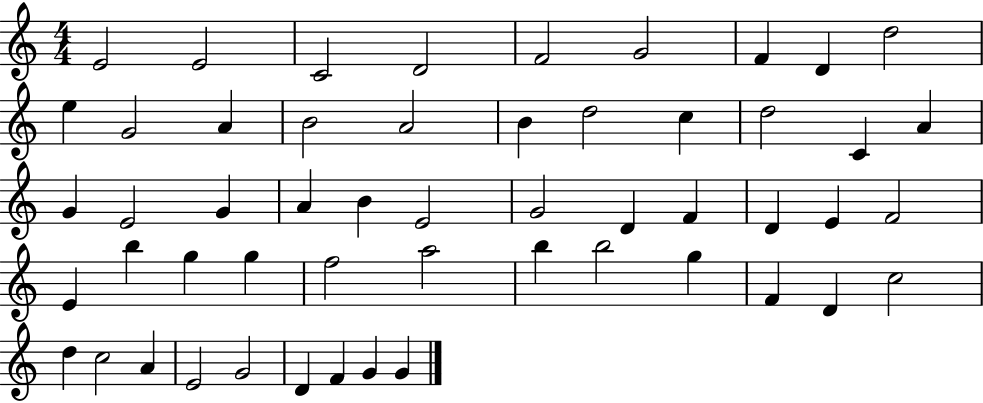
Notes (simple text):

E4/h E4/h C4/h D4/h F4/h G4/h F4/q D4/q D5/h E5/q G4/h A4/q B4/h A4/h B4/q D5/h C5/q D5/h C4/q A4/q G4/q E4/h G4/q A4/q B4/q E4/h G4/h D4/q F4/q D4/q E4/q F4/h E4/q B5/q G5/q G5/q F5/h A5/h B5/q B5/h G5/q F4/q D4/q C5/h D5/q C5/h A4/q E4/h G4/h D4/q F4/q G4/q G4/q